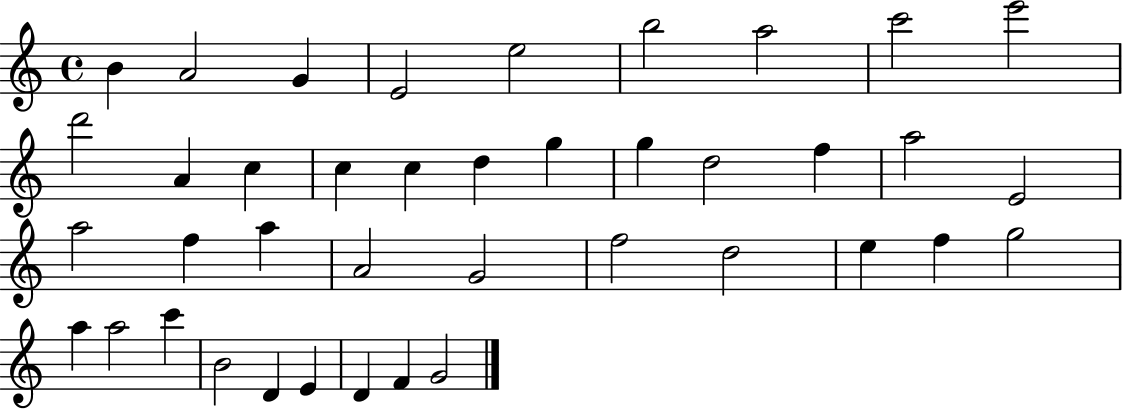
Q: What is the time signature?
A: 4/4